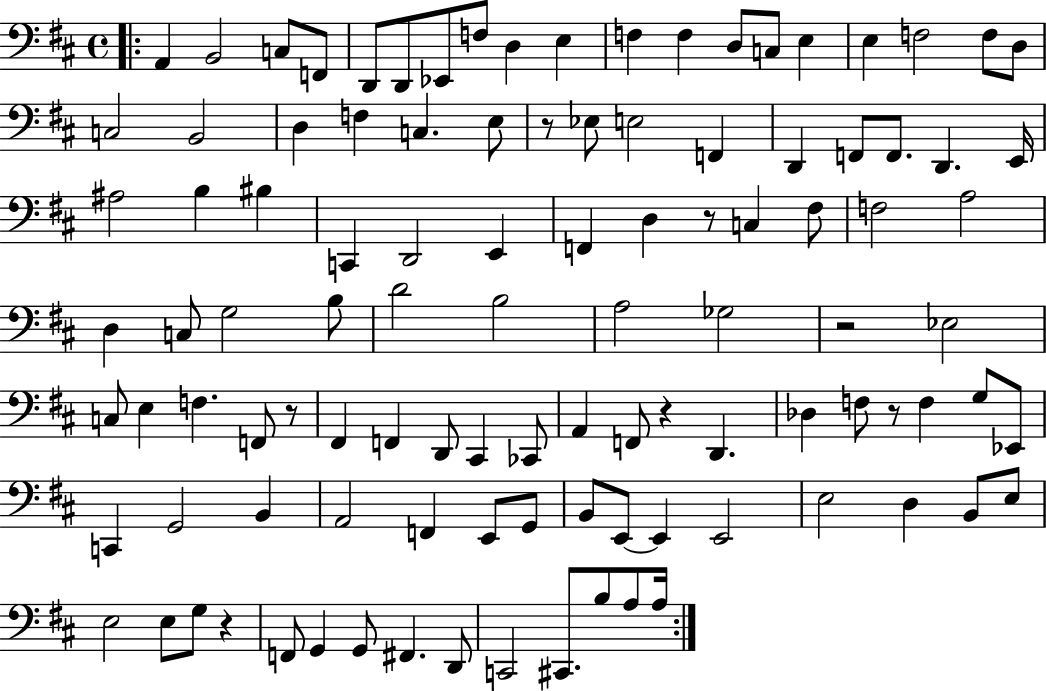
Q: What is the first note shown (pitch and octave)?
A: A2